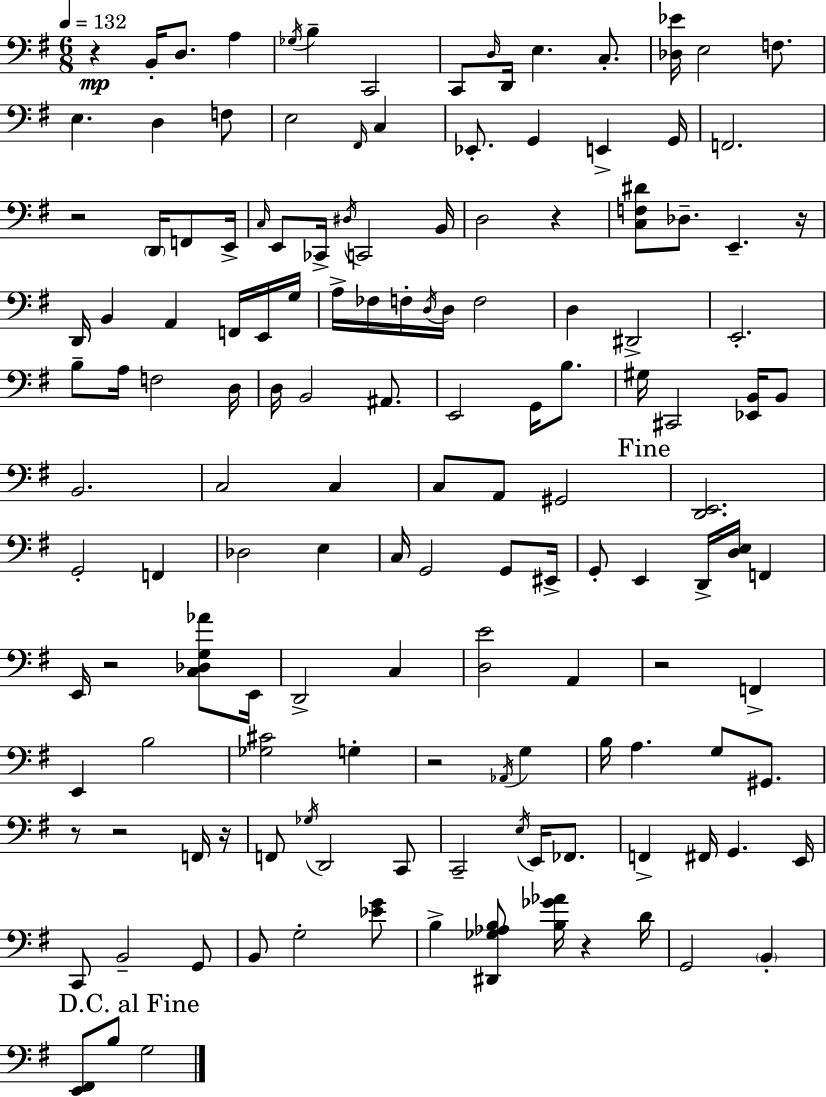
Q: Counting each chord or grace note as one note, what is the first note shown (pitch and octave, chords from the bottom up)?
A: B2